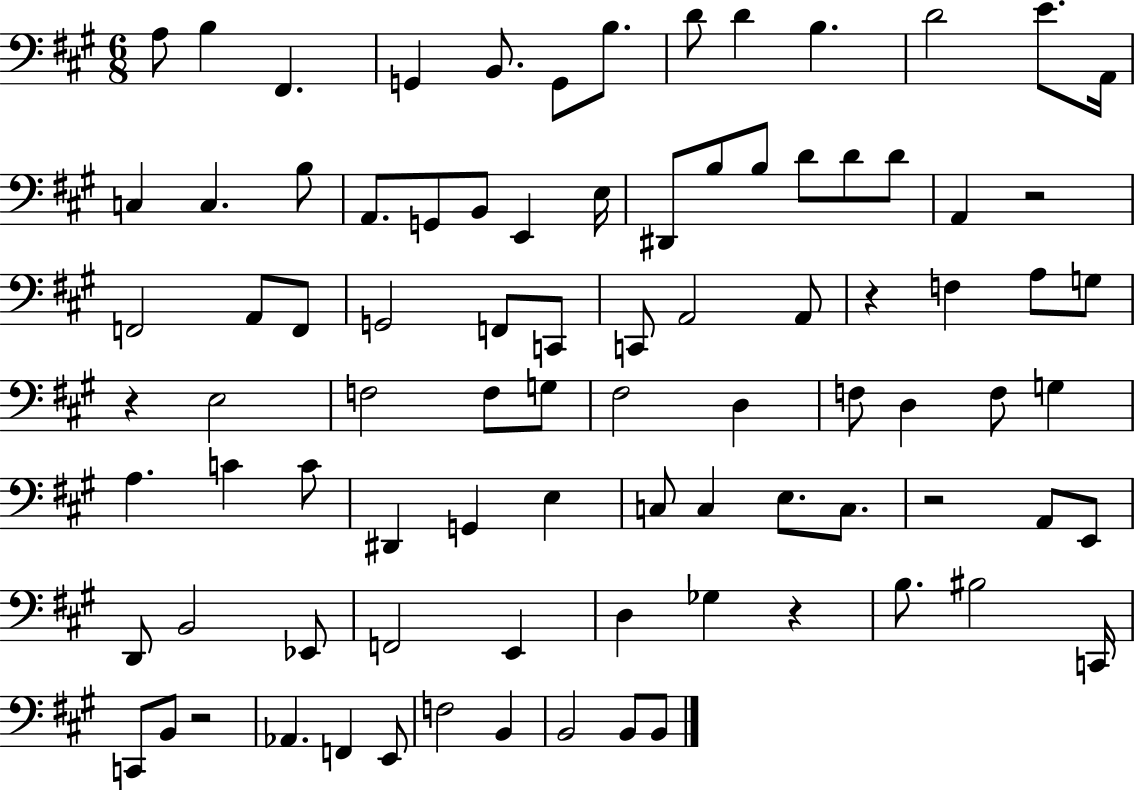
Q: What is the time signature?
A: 6/8